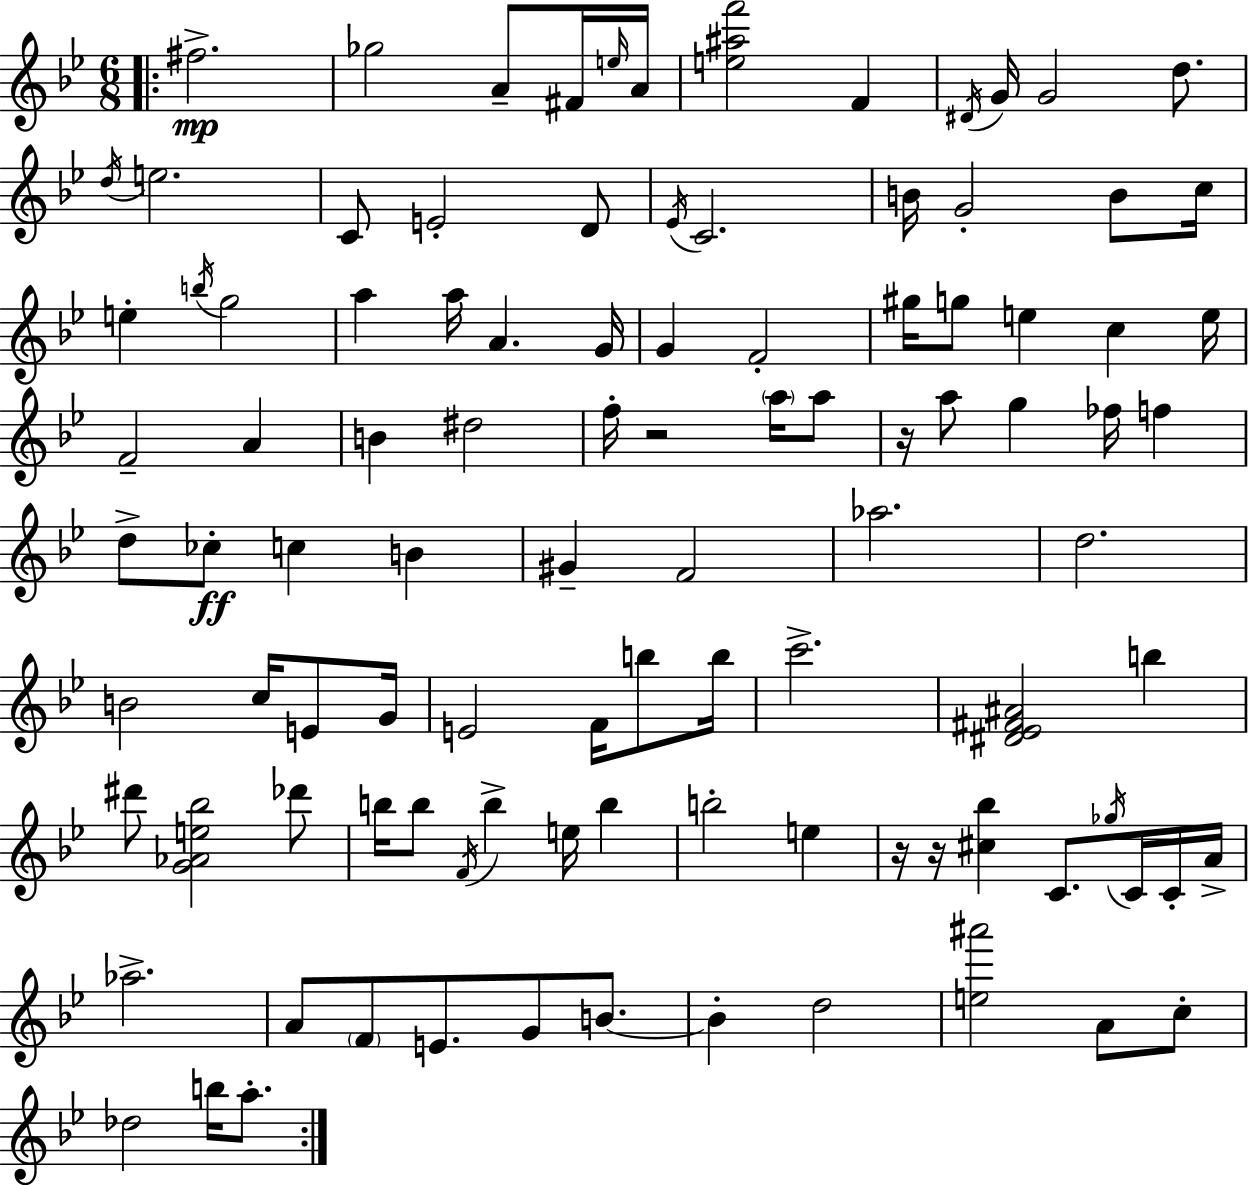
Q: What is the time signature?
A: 6/8